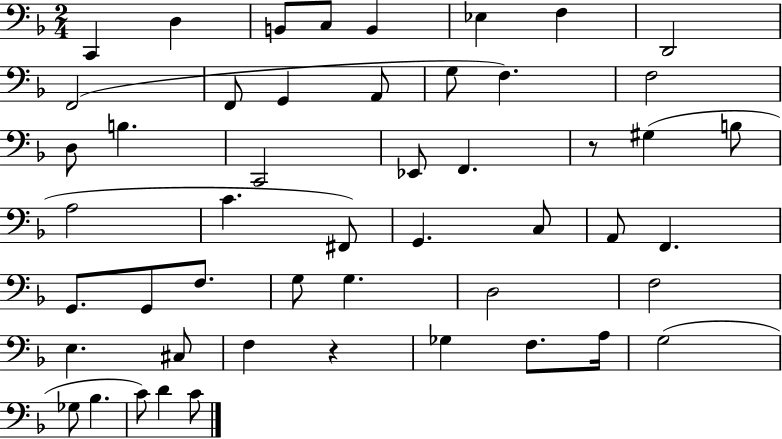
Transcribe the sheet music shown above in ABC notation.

X:1
T:
M:2/4
L:1/8
K:F clef=bass
C,,2 D,2 | =B,, C, =B,,2 | _E,2 F,2 | D,,4 |
(F,,4 | F,, G,,2 A,, | G, F,3) | F,4 |
D, =B,3 | C,,4 | _E,, F,,3 | z (^G,2 =B, |
A,4 | C3 ^F,,) | G,,3 C, | A,, F,,3 |
G,,3/2 G,, F,3/2 | G, G,3 | D,4 | F,4 |
E,3 ^C, | F,2 z2 | _G,2 F,3/2 A,/2 | (G,4 |
_G, B,3 | C) D2 C |]